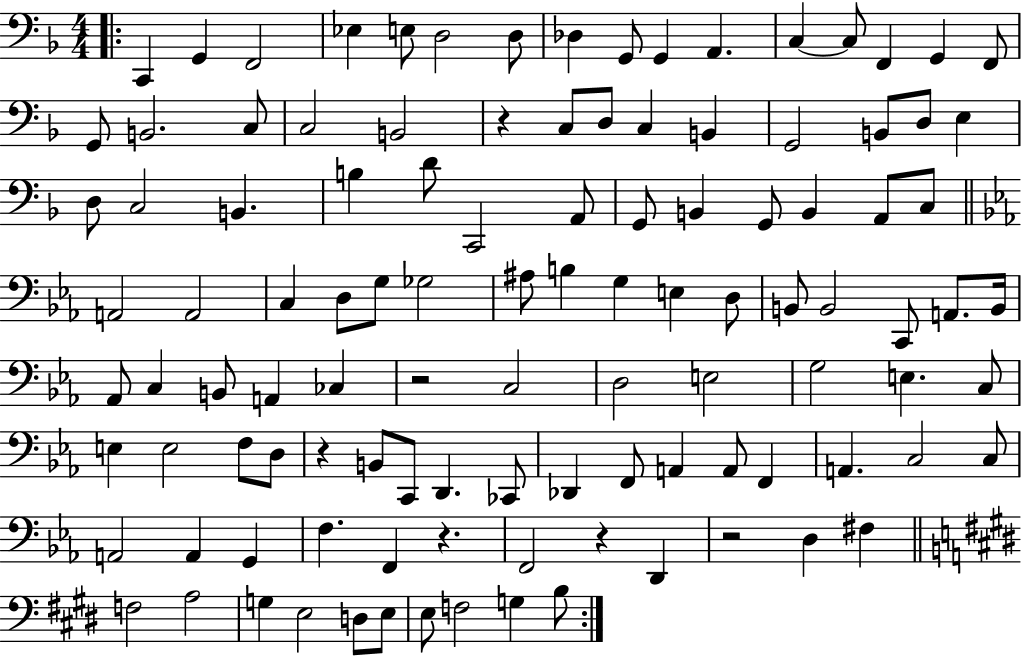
{
  \clef bass
  \numericTimeSignature
  \time 4/4
  \key f \major
  \repeat volta 2 { \bar ".|:" c,4 g,4 f,2 | ees4 e8 d2 d8 | des4 g,8 g,4 a,4. | c4~ c8 f,4 g,4 f,8 | \break g,8 b,2. c8 | c2 b,2 | r4 c8 d8 c4 b,4 | g,2 b,8 d8 e4 | \break d8 c2 b,4. | b4 d'8 c,2 a,8 | g,8 b,4 g,8 b,4 a,8 c8 | \bar "||" \break \key c \minor a,2 a,2 | c4 d8 g8 ges2 | ais8 b4 g4 e4 d8 | b,8 b,2 c,8 a,8. b,16 | \break aes,8 c4 b,8 a,4 ces4 | r2 c2 | d2 e2 | g2 e4. c8 | \break e4 e2 f8 d8 | r4 b,8 c,8 d,4. ces,8 | des,4 f,8 a,4 a,8 f,4 | a,4. c2 c8 | \break a,2 a,4 g,4 | f4. f,4 r4. | f,2 r4 d,4 | r2 d4 fis4 | \break \bar "||" \break \key e \major f2 a2 | g4 e2 d8 e8 | e8 f2 g4 b8 | }
}